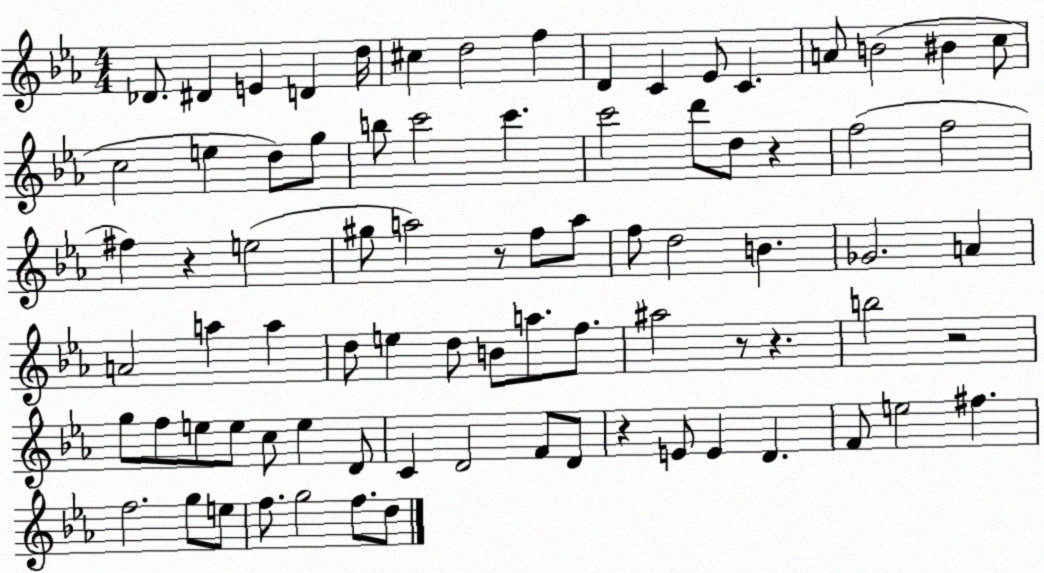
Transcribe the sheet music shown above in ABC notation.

X:1
T:
M:4/4
L:1/8
K:Eb
_D3/2 ^D2 =E2 =D2 =d/2 | ^c2 d4 f2 | D2 C2 E C3 | =A (=B4 ^B2 c |
c4 =e2 d) g | =b c'4 c'3 | c'4 d' d z2 | (f4 f4 |
^f2) z2 (=e4 | ^g =a4) z f =a | f d4 =B3 | _G6 =A2 |
=A4 =a2 =a2 | d =e2 d =B =a3/2 f3/2 | ^a4 z z3 | =b4 z4 |
g f =e =e c =e2 D | C2 D4 F D | z2 =E =E2 D3 | F =e4 ^f3 |
f6 g =e | f3/2 g4 f3/2 d |]